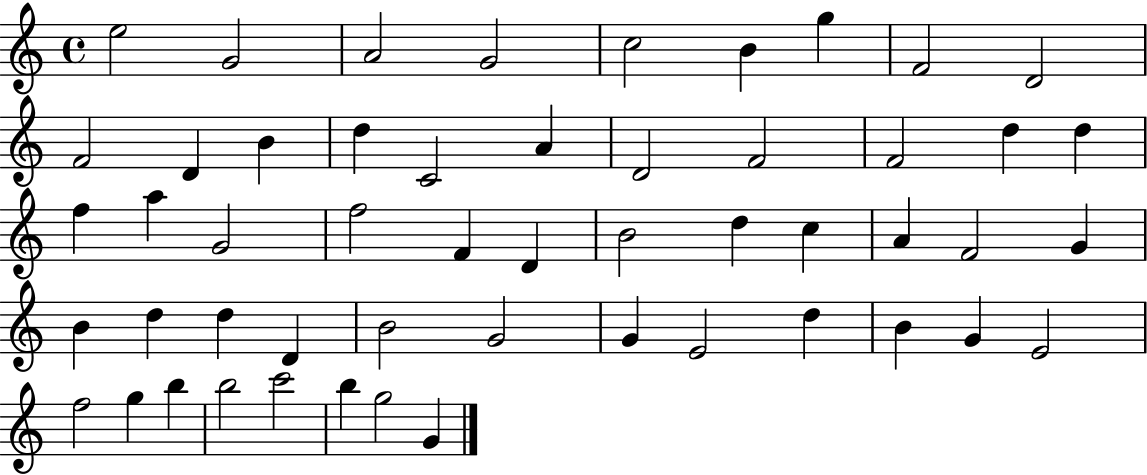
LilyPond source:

{
  \clef treble
  \time 4/4
  \defaultTimeSignature
  \key c \major
  e''2 g'2 | a'2 g'2 | c''2 b'4 g''4 | f'2 d'2 | \break f'2 d'4 b'4 | d''4 c'2 a'4 | d'2 f'2 | f'2 d''4 d''4 | \break f''4 a''4 g'2 | f''2 f'4 d'4 | b'2 d''4 c''4 | a'4 f'2 g'4 | \break b'4 d''4 d''4 d'4 | b'2 g'2 | g'4 e'2 d''4 | b'4 g'4 e'2 | \break f''2 g''4 b''4 | b''2 c'''2 | b''4 g''2 g'4 | \bar "|."
}